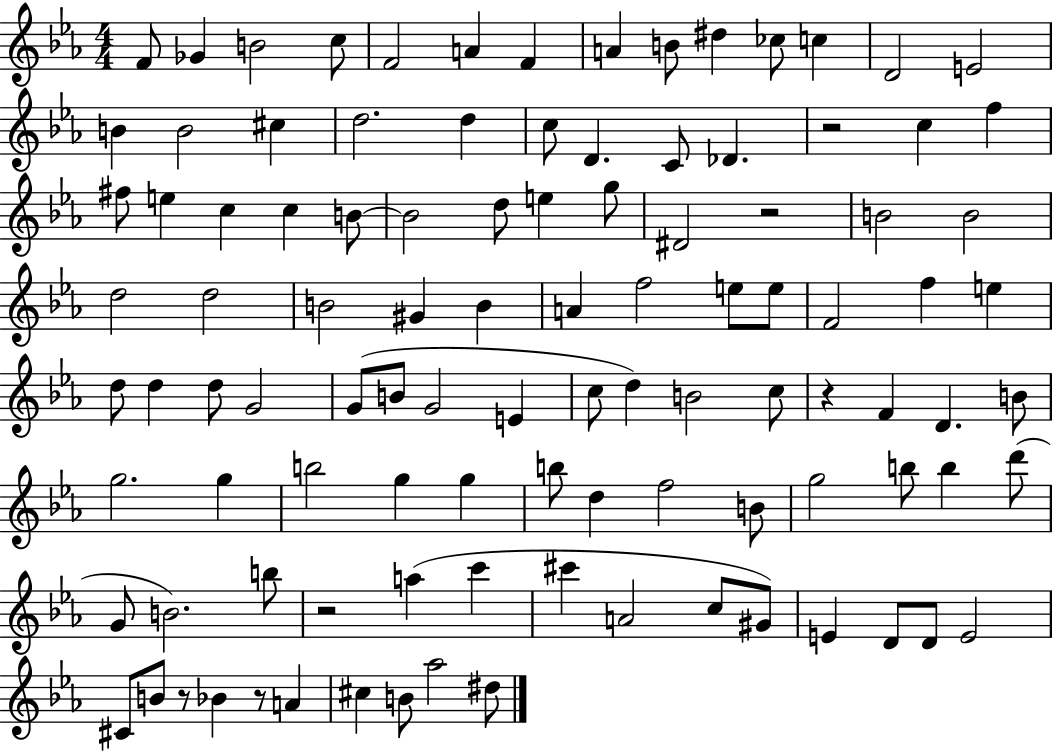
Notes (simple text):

F4/e Gb4/q B4/h C5/e F4/h A4/q F4/q A4/q B4/e D#5/q Cb5/e C5/q D4/h E4/h B4/q B4/h C#5/q D5/h. D5/q C5/e D4/q. C4/e Db4/q. R/h C5/q F5/q F#5/e E5/q C5/q C5/q B4/e B4/h D5/e E5/q G5/e D#4/h R/h B4/h B4/h D5/h D5/h B4/h G#4/q B4/q A4/q F5/h E5/e E5/e F4/h F5/q E5/q D5/e D5/q D5/e G4/h G4/e B4/e G4/h E4/q C5/e D5/q B4/h C5/e R/q F4/q D4/q. B4/e G5/h. G5/q B5/h G5/q G5/q B5/e D5/q F5/h B4/e G5/h B5/e B5/q D6/e G4/e B4/h. B5/e R/h A5/q C6/q C#6/q A4/h C5/e G#4/e E4/q D4/e D4/e E4/h C#4/e B4/e R/e Bb4/q R/e A4/q C#5/q B4/e Ab5/h D#5/e